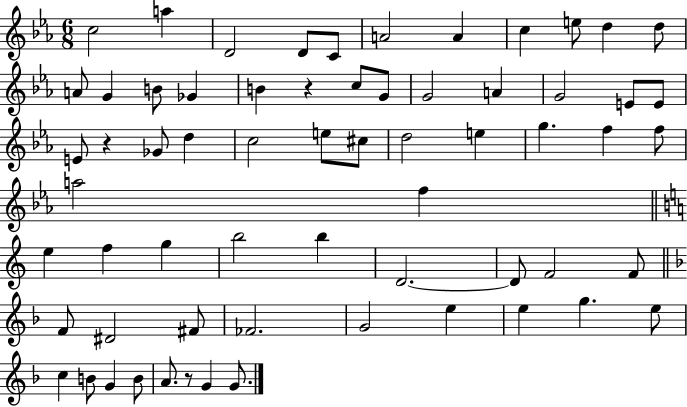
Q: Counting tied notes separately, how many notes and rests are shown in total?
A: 64